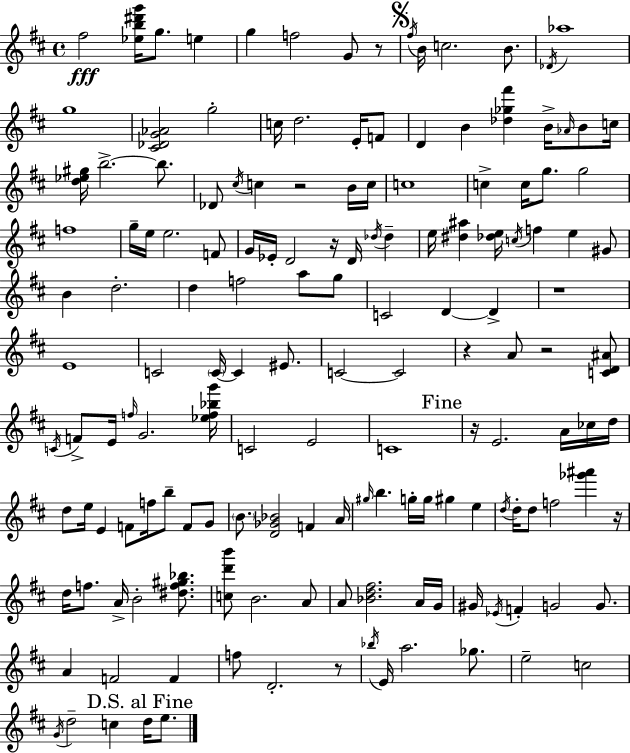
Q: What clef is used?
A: treble